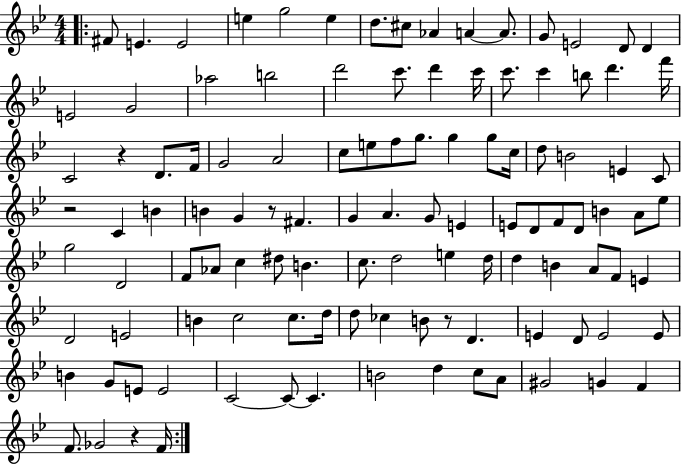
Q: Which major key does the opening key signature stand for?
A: Bb major